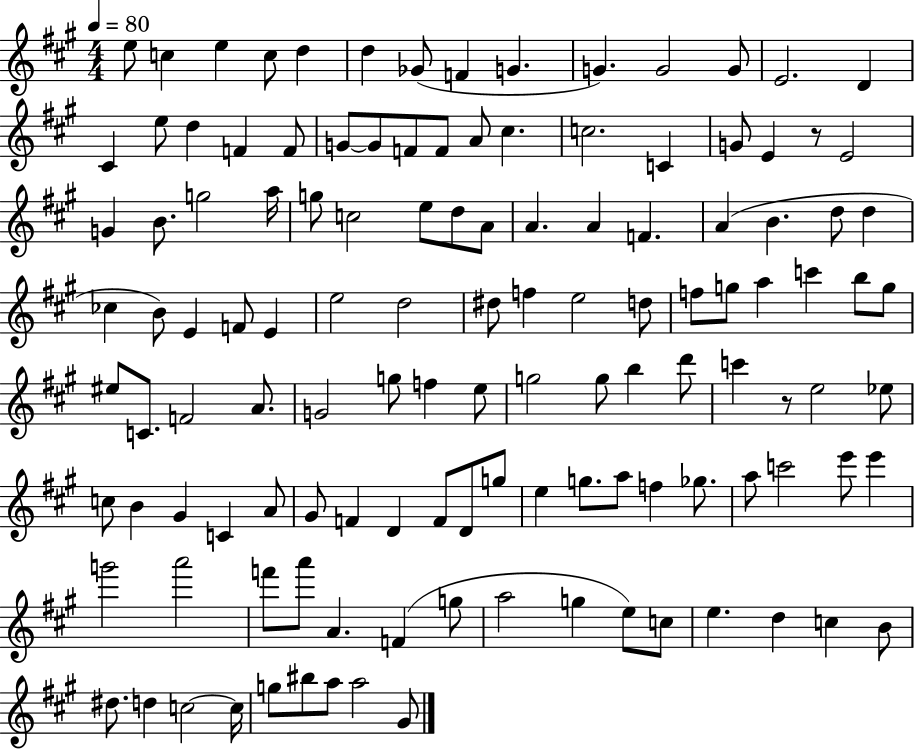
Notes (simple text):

E5/e C5/q E5/q C5/e D5/q D5/q Gb4/e F4/q G4/q. G4/q. G4/h G4/e E4/h. D4/q C#4/q E5/e D5/q F4/q F4/e G4/e G4/e F4/e F4/e A4/e C#5/q. C5/h. C4/q G4/e E4/q R/e E4/h G4/q B4/e. G5/h A5/s G5/e C5/h E5/e D5/e A4/e A4/q. A4/q F4/q. A4/q B4/q. D5/e D5/q Cb5/q B4/e E4/q F4/e E4/q E5/h D5/h D#5/e F5/q E5/h D5/e F5/e G5/e A5/q C6/q B5/e G5/e E#5/e C4/e. F4/h A4/e. G4/h G5/e F5/q E5/e G5/h G5/e B5/q D6/e C6/q R/e E5/h Eb5/e C5/e B4/q G#4/q C4/q A4/e G#4/e F4/q D4/q F4/e D4/e G5/e E5/q G5/e. A5/e F5/q Gb5/e. A5/e C6/h E6/e E6/q G6/h A6/h F6/e A6/e A4/q. F4/q G5/e A5/h G5/q E5/e C5/e E5/q. D5/q C5/q B4/e D#5/e. D5/q C5/h C5/s G5/e B#5/e A5/e A5/h G#4/e